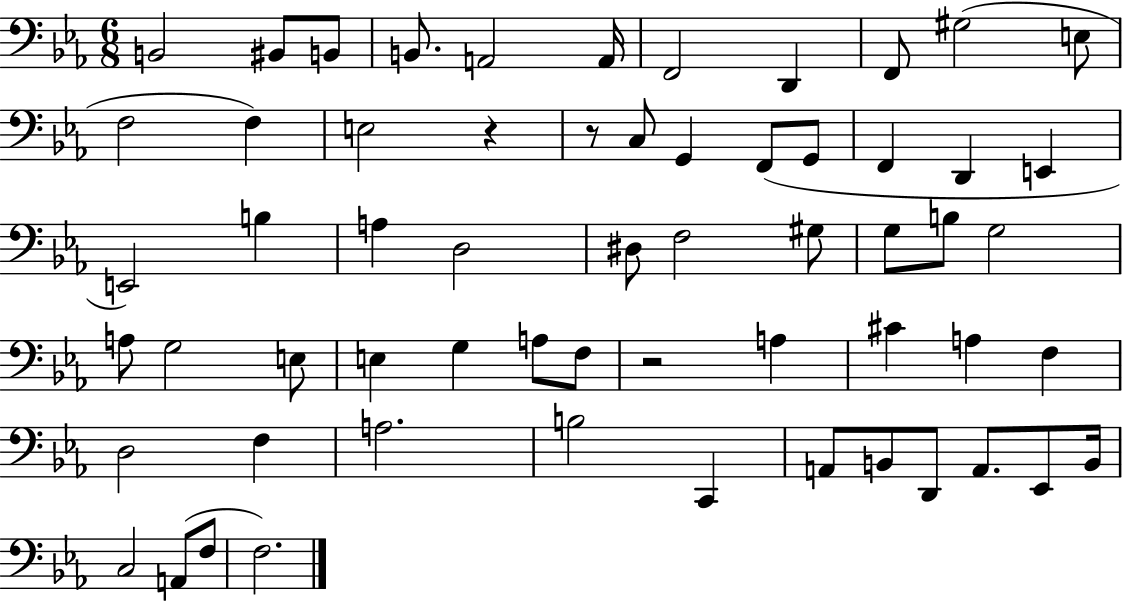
B2/h B#2/e B2/e B2/e. A2/h A2/s F2/h D2/q F2/e G#3/h E3/e F3/h F3/q E3/h R/q R/e C3/e G2/q F2/e G2/e F2/q D2/q E2/q E2/h B3/q A3/q D3/h D#3/e F3/h G#3/e G3/e B3/e G3/h A3/e G3/h E3/e E3/q G3/q A3/e F3/e R/h A3/q C#4/q A3/q F3/q D3/h F3/q A3/h. B3/h C2/q A2/e B2/e D2/e A2/e. Eb2/e B2/s C3/h A2/e F3/e F3/h.